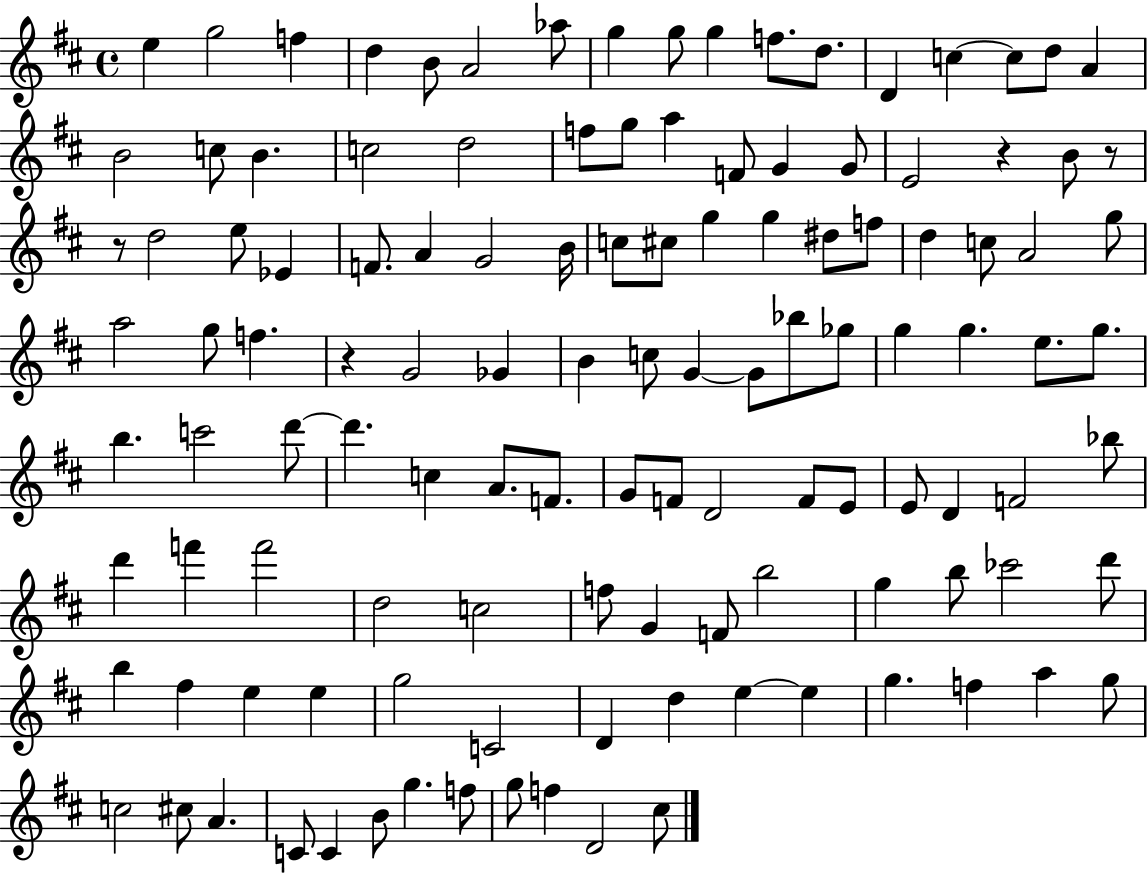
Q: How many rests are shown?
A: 4